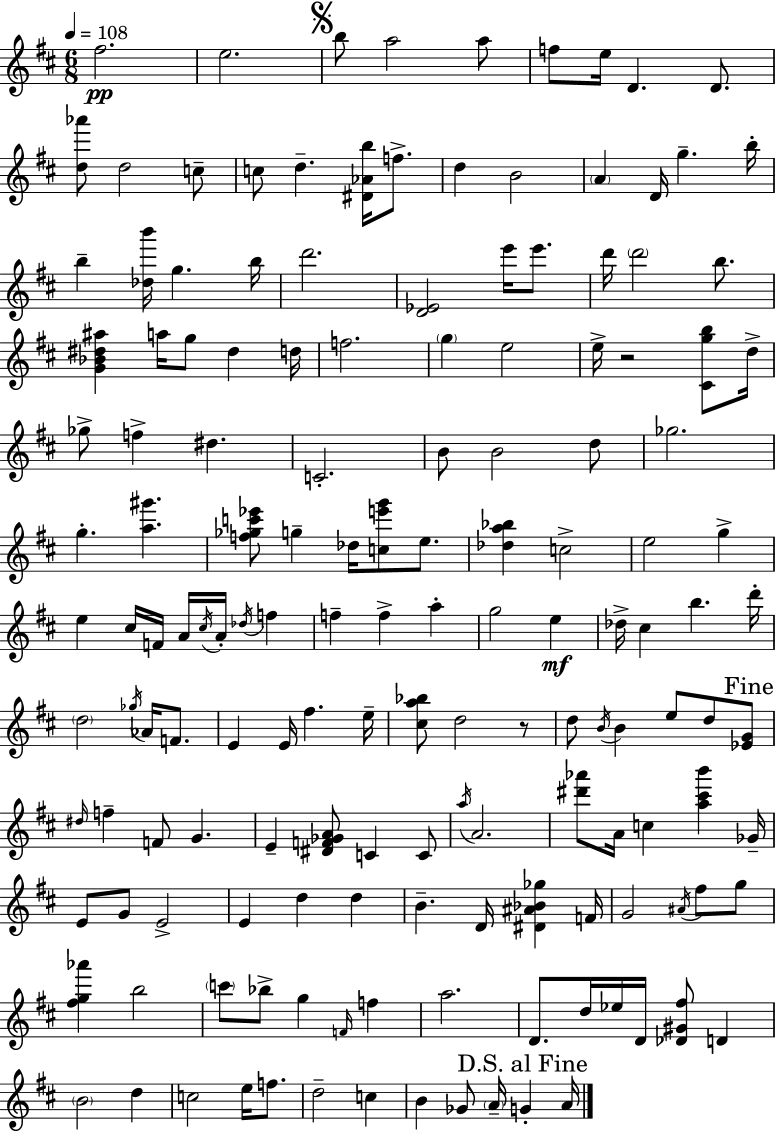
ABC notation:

X:1
T:
M:6/8
L:1/8
Q:1/4=108
K:D
!pp!f6 | e6 !segno!| b a4 a | =f e/2 D3 D3/2 |
[d_a'] d4 !tenuto!=c | =c !tenuto!d3 [^D_Ab]/2 !accent!=f3/2 | d2 B4 | A2 D/2 !tenuto!g3 .b/2 |
!tenuto!b2 [_db']/2 g3 b/2 | d'6 | [D_E]4 =e'/2 =e'3/2 | d'/2 d'4 b3/2 |
[G_B^d^a]2 =a/2 g ^d2 =d/2 | =f6 | g2 e4 | !accent!e/2 z4 [Cgb] !accent!d/2 |
!accent!_g !accent!=f2 ^d3 | .=C6 | B B4 d | _g6 |
.g3 [a^g']3 | [=f_g=c'_e'] !tenuto!=g2 _d/2 [=c=e'=g'] =e3/2 | [_da_b]2 !accent!=c4 | e4 !accent!g2 |
e2 c/2 =F/2 A/2 {/c/2} .A/2 {/_d/2} =f2 | !tenuto!=f2 !accent!=f2 .a2 | g4 !mf!e2 | !accent!_d/2 c2 b3 .=d'/2 |
d4 {/_g/2} _A/2 =F3/2 | E2 E/2 f3 !tenuto!e/2 | [ca_b] d4 z | d {/B/2} B2 e d [_EG] "^Fine"|
{^d/2} !tenuto!=f2 =F G3 | !tenuto!E2 [^D=F_GA] =C2 =C | {/a/2} A6 | [^d'_a'] =A/2 =c2 [=a^c'b']2 !tenuto!_G/2 |
E G !accent!E4 | E2 d2 d2 | !tenuto!B3 D/2 [^D^A_B_g]2 =F/2 | G4 {/^A/2} f g |
[fg_a']2 b4 | =c' !accent!_b g2 {=F/2} =f2 | a6 | D3/2 d/2 _e/2 D/2 [_D^Gf] =D2 |
B4 d2 | =c4 e/2 =f3/2 | !tenuto!d4 =c2 | B2 _G !tenuto!A/2 .=G2 A/2 "^D.S. al Fine"|]